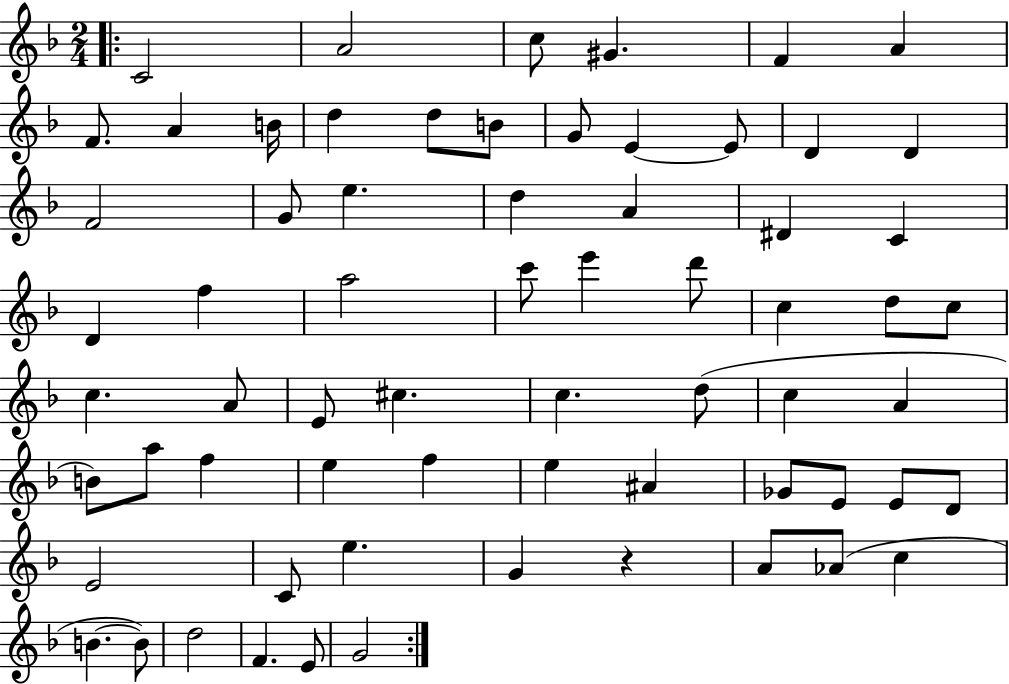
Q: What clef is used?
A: treble